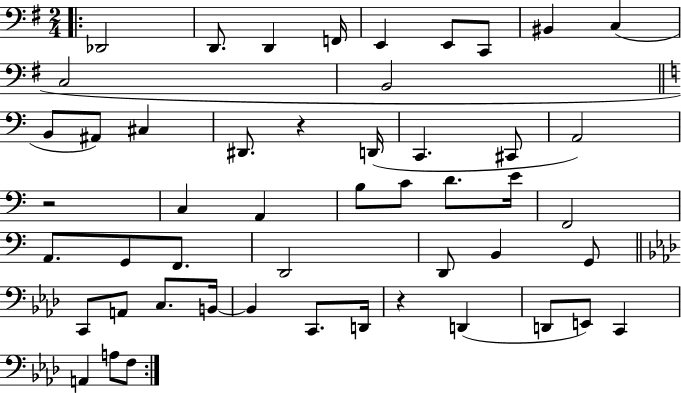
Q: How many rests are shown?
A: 3